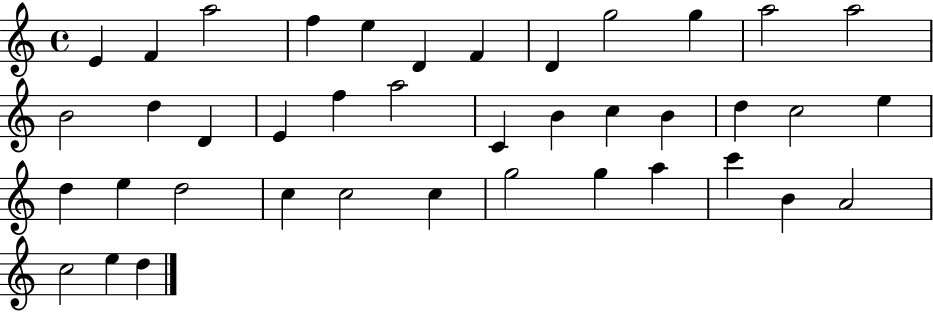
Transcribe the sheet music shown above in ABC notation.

X:1
T:
M:C
L:1/8
K:C
E2 F2 a4 | f2 e2 D2 F2 | D2 g4 g2 | a4 a4 |
B4 d2 D2 | E2 f2 a4 | C2 B2 c2 B2 | d2 c4 e2 |
d2 e2 d4 | c2 c4 c2 | g4 g2 a2 | c'2 B2 A4 |
c4 e2 d2 |]